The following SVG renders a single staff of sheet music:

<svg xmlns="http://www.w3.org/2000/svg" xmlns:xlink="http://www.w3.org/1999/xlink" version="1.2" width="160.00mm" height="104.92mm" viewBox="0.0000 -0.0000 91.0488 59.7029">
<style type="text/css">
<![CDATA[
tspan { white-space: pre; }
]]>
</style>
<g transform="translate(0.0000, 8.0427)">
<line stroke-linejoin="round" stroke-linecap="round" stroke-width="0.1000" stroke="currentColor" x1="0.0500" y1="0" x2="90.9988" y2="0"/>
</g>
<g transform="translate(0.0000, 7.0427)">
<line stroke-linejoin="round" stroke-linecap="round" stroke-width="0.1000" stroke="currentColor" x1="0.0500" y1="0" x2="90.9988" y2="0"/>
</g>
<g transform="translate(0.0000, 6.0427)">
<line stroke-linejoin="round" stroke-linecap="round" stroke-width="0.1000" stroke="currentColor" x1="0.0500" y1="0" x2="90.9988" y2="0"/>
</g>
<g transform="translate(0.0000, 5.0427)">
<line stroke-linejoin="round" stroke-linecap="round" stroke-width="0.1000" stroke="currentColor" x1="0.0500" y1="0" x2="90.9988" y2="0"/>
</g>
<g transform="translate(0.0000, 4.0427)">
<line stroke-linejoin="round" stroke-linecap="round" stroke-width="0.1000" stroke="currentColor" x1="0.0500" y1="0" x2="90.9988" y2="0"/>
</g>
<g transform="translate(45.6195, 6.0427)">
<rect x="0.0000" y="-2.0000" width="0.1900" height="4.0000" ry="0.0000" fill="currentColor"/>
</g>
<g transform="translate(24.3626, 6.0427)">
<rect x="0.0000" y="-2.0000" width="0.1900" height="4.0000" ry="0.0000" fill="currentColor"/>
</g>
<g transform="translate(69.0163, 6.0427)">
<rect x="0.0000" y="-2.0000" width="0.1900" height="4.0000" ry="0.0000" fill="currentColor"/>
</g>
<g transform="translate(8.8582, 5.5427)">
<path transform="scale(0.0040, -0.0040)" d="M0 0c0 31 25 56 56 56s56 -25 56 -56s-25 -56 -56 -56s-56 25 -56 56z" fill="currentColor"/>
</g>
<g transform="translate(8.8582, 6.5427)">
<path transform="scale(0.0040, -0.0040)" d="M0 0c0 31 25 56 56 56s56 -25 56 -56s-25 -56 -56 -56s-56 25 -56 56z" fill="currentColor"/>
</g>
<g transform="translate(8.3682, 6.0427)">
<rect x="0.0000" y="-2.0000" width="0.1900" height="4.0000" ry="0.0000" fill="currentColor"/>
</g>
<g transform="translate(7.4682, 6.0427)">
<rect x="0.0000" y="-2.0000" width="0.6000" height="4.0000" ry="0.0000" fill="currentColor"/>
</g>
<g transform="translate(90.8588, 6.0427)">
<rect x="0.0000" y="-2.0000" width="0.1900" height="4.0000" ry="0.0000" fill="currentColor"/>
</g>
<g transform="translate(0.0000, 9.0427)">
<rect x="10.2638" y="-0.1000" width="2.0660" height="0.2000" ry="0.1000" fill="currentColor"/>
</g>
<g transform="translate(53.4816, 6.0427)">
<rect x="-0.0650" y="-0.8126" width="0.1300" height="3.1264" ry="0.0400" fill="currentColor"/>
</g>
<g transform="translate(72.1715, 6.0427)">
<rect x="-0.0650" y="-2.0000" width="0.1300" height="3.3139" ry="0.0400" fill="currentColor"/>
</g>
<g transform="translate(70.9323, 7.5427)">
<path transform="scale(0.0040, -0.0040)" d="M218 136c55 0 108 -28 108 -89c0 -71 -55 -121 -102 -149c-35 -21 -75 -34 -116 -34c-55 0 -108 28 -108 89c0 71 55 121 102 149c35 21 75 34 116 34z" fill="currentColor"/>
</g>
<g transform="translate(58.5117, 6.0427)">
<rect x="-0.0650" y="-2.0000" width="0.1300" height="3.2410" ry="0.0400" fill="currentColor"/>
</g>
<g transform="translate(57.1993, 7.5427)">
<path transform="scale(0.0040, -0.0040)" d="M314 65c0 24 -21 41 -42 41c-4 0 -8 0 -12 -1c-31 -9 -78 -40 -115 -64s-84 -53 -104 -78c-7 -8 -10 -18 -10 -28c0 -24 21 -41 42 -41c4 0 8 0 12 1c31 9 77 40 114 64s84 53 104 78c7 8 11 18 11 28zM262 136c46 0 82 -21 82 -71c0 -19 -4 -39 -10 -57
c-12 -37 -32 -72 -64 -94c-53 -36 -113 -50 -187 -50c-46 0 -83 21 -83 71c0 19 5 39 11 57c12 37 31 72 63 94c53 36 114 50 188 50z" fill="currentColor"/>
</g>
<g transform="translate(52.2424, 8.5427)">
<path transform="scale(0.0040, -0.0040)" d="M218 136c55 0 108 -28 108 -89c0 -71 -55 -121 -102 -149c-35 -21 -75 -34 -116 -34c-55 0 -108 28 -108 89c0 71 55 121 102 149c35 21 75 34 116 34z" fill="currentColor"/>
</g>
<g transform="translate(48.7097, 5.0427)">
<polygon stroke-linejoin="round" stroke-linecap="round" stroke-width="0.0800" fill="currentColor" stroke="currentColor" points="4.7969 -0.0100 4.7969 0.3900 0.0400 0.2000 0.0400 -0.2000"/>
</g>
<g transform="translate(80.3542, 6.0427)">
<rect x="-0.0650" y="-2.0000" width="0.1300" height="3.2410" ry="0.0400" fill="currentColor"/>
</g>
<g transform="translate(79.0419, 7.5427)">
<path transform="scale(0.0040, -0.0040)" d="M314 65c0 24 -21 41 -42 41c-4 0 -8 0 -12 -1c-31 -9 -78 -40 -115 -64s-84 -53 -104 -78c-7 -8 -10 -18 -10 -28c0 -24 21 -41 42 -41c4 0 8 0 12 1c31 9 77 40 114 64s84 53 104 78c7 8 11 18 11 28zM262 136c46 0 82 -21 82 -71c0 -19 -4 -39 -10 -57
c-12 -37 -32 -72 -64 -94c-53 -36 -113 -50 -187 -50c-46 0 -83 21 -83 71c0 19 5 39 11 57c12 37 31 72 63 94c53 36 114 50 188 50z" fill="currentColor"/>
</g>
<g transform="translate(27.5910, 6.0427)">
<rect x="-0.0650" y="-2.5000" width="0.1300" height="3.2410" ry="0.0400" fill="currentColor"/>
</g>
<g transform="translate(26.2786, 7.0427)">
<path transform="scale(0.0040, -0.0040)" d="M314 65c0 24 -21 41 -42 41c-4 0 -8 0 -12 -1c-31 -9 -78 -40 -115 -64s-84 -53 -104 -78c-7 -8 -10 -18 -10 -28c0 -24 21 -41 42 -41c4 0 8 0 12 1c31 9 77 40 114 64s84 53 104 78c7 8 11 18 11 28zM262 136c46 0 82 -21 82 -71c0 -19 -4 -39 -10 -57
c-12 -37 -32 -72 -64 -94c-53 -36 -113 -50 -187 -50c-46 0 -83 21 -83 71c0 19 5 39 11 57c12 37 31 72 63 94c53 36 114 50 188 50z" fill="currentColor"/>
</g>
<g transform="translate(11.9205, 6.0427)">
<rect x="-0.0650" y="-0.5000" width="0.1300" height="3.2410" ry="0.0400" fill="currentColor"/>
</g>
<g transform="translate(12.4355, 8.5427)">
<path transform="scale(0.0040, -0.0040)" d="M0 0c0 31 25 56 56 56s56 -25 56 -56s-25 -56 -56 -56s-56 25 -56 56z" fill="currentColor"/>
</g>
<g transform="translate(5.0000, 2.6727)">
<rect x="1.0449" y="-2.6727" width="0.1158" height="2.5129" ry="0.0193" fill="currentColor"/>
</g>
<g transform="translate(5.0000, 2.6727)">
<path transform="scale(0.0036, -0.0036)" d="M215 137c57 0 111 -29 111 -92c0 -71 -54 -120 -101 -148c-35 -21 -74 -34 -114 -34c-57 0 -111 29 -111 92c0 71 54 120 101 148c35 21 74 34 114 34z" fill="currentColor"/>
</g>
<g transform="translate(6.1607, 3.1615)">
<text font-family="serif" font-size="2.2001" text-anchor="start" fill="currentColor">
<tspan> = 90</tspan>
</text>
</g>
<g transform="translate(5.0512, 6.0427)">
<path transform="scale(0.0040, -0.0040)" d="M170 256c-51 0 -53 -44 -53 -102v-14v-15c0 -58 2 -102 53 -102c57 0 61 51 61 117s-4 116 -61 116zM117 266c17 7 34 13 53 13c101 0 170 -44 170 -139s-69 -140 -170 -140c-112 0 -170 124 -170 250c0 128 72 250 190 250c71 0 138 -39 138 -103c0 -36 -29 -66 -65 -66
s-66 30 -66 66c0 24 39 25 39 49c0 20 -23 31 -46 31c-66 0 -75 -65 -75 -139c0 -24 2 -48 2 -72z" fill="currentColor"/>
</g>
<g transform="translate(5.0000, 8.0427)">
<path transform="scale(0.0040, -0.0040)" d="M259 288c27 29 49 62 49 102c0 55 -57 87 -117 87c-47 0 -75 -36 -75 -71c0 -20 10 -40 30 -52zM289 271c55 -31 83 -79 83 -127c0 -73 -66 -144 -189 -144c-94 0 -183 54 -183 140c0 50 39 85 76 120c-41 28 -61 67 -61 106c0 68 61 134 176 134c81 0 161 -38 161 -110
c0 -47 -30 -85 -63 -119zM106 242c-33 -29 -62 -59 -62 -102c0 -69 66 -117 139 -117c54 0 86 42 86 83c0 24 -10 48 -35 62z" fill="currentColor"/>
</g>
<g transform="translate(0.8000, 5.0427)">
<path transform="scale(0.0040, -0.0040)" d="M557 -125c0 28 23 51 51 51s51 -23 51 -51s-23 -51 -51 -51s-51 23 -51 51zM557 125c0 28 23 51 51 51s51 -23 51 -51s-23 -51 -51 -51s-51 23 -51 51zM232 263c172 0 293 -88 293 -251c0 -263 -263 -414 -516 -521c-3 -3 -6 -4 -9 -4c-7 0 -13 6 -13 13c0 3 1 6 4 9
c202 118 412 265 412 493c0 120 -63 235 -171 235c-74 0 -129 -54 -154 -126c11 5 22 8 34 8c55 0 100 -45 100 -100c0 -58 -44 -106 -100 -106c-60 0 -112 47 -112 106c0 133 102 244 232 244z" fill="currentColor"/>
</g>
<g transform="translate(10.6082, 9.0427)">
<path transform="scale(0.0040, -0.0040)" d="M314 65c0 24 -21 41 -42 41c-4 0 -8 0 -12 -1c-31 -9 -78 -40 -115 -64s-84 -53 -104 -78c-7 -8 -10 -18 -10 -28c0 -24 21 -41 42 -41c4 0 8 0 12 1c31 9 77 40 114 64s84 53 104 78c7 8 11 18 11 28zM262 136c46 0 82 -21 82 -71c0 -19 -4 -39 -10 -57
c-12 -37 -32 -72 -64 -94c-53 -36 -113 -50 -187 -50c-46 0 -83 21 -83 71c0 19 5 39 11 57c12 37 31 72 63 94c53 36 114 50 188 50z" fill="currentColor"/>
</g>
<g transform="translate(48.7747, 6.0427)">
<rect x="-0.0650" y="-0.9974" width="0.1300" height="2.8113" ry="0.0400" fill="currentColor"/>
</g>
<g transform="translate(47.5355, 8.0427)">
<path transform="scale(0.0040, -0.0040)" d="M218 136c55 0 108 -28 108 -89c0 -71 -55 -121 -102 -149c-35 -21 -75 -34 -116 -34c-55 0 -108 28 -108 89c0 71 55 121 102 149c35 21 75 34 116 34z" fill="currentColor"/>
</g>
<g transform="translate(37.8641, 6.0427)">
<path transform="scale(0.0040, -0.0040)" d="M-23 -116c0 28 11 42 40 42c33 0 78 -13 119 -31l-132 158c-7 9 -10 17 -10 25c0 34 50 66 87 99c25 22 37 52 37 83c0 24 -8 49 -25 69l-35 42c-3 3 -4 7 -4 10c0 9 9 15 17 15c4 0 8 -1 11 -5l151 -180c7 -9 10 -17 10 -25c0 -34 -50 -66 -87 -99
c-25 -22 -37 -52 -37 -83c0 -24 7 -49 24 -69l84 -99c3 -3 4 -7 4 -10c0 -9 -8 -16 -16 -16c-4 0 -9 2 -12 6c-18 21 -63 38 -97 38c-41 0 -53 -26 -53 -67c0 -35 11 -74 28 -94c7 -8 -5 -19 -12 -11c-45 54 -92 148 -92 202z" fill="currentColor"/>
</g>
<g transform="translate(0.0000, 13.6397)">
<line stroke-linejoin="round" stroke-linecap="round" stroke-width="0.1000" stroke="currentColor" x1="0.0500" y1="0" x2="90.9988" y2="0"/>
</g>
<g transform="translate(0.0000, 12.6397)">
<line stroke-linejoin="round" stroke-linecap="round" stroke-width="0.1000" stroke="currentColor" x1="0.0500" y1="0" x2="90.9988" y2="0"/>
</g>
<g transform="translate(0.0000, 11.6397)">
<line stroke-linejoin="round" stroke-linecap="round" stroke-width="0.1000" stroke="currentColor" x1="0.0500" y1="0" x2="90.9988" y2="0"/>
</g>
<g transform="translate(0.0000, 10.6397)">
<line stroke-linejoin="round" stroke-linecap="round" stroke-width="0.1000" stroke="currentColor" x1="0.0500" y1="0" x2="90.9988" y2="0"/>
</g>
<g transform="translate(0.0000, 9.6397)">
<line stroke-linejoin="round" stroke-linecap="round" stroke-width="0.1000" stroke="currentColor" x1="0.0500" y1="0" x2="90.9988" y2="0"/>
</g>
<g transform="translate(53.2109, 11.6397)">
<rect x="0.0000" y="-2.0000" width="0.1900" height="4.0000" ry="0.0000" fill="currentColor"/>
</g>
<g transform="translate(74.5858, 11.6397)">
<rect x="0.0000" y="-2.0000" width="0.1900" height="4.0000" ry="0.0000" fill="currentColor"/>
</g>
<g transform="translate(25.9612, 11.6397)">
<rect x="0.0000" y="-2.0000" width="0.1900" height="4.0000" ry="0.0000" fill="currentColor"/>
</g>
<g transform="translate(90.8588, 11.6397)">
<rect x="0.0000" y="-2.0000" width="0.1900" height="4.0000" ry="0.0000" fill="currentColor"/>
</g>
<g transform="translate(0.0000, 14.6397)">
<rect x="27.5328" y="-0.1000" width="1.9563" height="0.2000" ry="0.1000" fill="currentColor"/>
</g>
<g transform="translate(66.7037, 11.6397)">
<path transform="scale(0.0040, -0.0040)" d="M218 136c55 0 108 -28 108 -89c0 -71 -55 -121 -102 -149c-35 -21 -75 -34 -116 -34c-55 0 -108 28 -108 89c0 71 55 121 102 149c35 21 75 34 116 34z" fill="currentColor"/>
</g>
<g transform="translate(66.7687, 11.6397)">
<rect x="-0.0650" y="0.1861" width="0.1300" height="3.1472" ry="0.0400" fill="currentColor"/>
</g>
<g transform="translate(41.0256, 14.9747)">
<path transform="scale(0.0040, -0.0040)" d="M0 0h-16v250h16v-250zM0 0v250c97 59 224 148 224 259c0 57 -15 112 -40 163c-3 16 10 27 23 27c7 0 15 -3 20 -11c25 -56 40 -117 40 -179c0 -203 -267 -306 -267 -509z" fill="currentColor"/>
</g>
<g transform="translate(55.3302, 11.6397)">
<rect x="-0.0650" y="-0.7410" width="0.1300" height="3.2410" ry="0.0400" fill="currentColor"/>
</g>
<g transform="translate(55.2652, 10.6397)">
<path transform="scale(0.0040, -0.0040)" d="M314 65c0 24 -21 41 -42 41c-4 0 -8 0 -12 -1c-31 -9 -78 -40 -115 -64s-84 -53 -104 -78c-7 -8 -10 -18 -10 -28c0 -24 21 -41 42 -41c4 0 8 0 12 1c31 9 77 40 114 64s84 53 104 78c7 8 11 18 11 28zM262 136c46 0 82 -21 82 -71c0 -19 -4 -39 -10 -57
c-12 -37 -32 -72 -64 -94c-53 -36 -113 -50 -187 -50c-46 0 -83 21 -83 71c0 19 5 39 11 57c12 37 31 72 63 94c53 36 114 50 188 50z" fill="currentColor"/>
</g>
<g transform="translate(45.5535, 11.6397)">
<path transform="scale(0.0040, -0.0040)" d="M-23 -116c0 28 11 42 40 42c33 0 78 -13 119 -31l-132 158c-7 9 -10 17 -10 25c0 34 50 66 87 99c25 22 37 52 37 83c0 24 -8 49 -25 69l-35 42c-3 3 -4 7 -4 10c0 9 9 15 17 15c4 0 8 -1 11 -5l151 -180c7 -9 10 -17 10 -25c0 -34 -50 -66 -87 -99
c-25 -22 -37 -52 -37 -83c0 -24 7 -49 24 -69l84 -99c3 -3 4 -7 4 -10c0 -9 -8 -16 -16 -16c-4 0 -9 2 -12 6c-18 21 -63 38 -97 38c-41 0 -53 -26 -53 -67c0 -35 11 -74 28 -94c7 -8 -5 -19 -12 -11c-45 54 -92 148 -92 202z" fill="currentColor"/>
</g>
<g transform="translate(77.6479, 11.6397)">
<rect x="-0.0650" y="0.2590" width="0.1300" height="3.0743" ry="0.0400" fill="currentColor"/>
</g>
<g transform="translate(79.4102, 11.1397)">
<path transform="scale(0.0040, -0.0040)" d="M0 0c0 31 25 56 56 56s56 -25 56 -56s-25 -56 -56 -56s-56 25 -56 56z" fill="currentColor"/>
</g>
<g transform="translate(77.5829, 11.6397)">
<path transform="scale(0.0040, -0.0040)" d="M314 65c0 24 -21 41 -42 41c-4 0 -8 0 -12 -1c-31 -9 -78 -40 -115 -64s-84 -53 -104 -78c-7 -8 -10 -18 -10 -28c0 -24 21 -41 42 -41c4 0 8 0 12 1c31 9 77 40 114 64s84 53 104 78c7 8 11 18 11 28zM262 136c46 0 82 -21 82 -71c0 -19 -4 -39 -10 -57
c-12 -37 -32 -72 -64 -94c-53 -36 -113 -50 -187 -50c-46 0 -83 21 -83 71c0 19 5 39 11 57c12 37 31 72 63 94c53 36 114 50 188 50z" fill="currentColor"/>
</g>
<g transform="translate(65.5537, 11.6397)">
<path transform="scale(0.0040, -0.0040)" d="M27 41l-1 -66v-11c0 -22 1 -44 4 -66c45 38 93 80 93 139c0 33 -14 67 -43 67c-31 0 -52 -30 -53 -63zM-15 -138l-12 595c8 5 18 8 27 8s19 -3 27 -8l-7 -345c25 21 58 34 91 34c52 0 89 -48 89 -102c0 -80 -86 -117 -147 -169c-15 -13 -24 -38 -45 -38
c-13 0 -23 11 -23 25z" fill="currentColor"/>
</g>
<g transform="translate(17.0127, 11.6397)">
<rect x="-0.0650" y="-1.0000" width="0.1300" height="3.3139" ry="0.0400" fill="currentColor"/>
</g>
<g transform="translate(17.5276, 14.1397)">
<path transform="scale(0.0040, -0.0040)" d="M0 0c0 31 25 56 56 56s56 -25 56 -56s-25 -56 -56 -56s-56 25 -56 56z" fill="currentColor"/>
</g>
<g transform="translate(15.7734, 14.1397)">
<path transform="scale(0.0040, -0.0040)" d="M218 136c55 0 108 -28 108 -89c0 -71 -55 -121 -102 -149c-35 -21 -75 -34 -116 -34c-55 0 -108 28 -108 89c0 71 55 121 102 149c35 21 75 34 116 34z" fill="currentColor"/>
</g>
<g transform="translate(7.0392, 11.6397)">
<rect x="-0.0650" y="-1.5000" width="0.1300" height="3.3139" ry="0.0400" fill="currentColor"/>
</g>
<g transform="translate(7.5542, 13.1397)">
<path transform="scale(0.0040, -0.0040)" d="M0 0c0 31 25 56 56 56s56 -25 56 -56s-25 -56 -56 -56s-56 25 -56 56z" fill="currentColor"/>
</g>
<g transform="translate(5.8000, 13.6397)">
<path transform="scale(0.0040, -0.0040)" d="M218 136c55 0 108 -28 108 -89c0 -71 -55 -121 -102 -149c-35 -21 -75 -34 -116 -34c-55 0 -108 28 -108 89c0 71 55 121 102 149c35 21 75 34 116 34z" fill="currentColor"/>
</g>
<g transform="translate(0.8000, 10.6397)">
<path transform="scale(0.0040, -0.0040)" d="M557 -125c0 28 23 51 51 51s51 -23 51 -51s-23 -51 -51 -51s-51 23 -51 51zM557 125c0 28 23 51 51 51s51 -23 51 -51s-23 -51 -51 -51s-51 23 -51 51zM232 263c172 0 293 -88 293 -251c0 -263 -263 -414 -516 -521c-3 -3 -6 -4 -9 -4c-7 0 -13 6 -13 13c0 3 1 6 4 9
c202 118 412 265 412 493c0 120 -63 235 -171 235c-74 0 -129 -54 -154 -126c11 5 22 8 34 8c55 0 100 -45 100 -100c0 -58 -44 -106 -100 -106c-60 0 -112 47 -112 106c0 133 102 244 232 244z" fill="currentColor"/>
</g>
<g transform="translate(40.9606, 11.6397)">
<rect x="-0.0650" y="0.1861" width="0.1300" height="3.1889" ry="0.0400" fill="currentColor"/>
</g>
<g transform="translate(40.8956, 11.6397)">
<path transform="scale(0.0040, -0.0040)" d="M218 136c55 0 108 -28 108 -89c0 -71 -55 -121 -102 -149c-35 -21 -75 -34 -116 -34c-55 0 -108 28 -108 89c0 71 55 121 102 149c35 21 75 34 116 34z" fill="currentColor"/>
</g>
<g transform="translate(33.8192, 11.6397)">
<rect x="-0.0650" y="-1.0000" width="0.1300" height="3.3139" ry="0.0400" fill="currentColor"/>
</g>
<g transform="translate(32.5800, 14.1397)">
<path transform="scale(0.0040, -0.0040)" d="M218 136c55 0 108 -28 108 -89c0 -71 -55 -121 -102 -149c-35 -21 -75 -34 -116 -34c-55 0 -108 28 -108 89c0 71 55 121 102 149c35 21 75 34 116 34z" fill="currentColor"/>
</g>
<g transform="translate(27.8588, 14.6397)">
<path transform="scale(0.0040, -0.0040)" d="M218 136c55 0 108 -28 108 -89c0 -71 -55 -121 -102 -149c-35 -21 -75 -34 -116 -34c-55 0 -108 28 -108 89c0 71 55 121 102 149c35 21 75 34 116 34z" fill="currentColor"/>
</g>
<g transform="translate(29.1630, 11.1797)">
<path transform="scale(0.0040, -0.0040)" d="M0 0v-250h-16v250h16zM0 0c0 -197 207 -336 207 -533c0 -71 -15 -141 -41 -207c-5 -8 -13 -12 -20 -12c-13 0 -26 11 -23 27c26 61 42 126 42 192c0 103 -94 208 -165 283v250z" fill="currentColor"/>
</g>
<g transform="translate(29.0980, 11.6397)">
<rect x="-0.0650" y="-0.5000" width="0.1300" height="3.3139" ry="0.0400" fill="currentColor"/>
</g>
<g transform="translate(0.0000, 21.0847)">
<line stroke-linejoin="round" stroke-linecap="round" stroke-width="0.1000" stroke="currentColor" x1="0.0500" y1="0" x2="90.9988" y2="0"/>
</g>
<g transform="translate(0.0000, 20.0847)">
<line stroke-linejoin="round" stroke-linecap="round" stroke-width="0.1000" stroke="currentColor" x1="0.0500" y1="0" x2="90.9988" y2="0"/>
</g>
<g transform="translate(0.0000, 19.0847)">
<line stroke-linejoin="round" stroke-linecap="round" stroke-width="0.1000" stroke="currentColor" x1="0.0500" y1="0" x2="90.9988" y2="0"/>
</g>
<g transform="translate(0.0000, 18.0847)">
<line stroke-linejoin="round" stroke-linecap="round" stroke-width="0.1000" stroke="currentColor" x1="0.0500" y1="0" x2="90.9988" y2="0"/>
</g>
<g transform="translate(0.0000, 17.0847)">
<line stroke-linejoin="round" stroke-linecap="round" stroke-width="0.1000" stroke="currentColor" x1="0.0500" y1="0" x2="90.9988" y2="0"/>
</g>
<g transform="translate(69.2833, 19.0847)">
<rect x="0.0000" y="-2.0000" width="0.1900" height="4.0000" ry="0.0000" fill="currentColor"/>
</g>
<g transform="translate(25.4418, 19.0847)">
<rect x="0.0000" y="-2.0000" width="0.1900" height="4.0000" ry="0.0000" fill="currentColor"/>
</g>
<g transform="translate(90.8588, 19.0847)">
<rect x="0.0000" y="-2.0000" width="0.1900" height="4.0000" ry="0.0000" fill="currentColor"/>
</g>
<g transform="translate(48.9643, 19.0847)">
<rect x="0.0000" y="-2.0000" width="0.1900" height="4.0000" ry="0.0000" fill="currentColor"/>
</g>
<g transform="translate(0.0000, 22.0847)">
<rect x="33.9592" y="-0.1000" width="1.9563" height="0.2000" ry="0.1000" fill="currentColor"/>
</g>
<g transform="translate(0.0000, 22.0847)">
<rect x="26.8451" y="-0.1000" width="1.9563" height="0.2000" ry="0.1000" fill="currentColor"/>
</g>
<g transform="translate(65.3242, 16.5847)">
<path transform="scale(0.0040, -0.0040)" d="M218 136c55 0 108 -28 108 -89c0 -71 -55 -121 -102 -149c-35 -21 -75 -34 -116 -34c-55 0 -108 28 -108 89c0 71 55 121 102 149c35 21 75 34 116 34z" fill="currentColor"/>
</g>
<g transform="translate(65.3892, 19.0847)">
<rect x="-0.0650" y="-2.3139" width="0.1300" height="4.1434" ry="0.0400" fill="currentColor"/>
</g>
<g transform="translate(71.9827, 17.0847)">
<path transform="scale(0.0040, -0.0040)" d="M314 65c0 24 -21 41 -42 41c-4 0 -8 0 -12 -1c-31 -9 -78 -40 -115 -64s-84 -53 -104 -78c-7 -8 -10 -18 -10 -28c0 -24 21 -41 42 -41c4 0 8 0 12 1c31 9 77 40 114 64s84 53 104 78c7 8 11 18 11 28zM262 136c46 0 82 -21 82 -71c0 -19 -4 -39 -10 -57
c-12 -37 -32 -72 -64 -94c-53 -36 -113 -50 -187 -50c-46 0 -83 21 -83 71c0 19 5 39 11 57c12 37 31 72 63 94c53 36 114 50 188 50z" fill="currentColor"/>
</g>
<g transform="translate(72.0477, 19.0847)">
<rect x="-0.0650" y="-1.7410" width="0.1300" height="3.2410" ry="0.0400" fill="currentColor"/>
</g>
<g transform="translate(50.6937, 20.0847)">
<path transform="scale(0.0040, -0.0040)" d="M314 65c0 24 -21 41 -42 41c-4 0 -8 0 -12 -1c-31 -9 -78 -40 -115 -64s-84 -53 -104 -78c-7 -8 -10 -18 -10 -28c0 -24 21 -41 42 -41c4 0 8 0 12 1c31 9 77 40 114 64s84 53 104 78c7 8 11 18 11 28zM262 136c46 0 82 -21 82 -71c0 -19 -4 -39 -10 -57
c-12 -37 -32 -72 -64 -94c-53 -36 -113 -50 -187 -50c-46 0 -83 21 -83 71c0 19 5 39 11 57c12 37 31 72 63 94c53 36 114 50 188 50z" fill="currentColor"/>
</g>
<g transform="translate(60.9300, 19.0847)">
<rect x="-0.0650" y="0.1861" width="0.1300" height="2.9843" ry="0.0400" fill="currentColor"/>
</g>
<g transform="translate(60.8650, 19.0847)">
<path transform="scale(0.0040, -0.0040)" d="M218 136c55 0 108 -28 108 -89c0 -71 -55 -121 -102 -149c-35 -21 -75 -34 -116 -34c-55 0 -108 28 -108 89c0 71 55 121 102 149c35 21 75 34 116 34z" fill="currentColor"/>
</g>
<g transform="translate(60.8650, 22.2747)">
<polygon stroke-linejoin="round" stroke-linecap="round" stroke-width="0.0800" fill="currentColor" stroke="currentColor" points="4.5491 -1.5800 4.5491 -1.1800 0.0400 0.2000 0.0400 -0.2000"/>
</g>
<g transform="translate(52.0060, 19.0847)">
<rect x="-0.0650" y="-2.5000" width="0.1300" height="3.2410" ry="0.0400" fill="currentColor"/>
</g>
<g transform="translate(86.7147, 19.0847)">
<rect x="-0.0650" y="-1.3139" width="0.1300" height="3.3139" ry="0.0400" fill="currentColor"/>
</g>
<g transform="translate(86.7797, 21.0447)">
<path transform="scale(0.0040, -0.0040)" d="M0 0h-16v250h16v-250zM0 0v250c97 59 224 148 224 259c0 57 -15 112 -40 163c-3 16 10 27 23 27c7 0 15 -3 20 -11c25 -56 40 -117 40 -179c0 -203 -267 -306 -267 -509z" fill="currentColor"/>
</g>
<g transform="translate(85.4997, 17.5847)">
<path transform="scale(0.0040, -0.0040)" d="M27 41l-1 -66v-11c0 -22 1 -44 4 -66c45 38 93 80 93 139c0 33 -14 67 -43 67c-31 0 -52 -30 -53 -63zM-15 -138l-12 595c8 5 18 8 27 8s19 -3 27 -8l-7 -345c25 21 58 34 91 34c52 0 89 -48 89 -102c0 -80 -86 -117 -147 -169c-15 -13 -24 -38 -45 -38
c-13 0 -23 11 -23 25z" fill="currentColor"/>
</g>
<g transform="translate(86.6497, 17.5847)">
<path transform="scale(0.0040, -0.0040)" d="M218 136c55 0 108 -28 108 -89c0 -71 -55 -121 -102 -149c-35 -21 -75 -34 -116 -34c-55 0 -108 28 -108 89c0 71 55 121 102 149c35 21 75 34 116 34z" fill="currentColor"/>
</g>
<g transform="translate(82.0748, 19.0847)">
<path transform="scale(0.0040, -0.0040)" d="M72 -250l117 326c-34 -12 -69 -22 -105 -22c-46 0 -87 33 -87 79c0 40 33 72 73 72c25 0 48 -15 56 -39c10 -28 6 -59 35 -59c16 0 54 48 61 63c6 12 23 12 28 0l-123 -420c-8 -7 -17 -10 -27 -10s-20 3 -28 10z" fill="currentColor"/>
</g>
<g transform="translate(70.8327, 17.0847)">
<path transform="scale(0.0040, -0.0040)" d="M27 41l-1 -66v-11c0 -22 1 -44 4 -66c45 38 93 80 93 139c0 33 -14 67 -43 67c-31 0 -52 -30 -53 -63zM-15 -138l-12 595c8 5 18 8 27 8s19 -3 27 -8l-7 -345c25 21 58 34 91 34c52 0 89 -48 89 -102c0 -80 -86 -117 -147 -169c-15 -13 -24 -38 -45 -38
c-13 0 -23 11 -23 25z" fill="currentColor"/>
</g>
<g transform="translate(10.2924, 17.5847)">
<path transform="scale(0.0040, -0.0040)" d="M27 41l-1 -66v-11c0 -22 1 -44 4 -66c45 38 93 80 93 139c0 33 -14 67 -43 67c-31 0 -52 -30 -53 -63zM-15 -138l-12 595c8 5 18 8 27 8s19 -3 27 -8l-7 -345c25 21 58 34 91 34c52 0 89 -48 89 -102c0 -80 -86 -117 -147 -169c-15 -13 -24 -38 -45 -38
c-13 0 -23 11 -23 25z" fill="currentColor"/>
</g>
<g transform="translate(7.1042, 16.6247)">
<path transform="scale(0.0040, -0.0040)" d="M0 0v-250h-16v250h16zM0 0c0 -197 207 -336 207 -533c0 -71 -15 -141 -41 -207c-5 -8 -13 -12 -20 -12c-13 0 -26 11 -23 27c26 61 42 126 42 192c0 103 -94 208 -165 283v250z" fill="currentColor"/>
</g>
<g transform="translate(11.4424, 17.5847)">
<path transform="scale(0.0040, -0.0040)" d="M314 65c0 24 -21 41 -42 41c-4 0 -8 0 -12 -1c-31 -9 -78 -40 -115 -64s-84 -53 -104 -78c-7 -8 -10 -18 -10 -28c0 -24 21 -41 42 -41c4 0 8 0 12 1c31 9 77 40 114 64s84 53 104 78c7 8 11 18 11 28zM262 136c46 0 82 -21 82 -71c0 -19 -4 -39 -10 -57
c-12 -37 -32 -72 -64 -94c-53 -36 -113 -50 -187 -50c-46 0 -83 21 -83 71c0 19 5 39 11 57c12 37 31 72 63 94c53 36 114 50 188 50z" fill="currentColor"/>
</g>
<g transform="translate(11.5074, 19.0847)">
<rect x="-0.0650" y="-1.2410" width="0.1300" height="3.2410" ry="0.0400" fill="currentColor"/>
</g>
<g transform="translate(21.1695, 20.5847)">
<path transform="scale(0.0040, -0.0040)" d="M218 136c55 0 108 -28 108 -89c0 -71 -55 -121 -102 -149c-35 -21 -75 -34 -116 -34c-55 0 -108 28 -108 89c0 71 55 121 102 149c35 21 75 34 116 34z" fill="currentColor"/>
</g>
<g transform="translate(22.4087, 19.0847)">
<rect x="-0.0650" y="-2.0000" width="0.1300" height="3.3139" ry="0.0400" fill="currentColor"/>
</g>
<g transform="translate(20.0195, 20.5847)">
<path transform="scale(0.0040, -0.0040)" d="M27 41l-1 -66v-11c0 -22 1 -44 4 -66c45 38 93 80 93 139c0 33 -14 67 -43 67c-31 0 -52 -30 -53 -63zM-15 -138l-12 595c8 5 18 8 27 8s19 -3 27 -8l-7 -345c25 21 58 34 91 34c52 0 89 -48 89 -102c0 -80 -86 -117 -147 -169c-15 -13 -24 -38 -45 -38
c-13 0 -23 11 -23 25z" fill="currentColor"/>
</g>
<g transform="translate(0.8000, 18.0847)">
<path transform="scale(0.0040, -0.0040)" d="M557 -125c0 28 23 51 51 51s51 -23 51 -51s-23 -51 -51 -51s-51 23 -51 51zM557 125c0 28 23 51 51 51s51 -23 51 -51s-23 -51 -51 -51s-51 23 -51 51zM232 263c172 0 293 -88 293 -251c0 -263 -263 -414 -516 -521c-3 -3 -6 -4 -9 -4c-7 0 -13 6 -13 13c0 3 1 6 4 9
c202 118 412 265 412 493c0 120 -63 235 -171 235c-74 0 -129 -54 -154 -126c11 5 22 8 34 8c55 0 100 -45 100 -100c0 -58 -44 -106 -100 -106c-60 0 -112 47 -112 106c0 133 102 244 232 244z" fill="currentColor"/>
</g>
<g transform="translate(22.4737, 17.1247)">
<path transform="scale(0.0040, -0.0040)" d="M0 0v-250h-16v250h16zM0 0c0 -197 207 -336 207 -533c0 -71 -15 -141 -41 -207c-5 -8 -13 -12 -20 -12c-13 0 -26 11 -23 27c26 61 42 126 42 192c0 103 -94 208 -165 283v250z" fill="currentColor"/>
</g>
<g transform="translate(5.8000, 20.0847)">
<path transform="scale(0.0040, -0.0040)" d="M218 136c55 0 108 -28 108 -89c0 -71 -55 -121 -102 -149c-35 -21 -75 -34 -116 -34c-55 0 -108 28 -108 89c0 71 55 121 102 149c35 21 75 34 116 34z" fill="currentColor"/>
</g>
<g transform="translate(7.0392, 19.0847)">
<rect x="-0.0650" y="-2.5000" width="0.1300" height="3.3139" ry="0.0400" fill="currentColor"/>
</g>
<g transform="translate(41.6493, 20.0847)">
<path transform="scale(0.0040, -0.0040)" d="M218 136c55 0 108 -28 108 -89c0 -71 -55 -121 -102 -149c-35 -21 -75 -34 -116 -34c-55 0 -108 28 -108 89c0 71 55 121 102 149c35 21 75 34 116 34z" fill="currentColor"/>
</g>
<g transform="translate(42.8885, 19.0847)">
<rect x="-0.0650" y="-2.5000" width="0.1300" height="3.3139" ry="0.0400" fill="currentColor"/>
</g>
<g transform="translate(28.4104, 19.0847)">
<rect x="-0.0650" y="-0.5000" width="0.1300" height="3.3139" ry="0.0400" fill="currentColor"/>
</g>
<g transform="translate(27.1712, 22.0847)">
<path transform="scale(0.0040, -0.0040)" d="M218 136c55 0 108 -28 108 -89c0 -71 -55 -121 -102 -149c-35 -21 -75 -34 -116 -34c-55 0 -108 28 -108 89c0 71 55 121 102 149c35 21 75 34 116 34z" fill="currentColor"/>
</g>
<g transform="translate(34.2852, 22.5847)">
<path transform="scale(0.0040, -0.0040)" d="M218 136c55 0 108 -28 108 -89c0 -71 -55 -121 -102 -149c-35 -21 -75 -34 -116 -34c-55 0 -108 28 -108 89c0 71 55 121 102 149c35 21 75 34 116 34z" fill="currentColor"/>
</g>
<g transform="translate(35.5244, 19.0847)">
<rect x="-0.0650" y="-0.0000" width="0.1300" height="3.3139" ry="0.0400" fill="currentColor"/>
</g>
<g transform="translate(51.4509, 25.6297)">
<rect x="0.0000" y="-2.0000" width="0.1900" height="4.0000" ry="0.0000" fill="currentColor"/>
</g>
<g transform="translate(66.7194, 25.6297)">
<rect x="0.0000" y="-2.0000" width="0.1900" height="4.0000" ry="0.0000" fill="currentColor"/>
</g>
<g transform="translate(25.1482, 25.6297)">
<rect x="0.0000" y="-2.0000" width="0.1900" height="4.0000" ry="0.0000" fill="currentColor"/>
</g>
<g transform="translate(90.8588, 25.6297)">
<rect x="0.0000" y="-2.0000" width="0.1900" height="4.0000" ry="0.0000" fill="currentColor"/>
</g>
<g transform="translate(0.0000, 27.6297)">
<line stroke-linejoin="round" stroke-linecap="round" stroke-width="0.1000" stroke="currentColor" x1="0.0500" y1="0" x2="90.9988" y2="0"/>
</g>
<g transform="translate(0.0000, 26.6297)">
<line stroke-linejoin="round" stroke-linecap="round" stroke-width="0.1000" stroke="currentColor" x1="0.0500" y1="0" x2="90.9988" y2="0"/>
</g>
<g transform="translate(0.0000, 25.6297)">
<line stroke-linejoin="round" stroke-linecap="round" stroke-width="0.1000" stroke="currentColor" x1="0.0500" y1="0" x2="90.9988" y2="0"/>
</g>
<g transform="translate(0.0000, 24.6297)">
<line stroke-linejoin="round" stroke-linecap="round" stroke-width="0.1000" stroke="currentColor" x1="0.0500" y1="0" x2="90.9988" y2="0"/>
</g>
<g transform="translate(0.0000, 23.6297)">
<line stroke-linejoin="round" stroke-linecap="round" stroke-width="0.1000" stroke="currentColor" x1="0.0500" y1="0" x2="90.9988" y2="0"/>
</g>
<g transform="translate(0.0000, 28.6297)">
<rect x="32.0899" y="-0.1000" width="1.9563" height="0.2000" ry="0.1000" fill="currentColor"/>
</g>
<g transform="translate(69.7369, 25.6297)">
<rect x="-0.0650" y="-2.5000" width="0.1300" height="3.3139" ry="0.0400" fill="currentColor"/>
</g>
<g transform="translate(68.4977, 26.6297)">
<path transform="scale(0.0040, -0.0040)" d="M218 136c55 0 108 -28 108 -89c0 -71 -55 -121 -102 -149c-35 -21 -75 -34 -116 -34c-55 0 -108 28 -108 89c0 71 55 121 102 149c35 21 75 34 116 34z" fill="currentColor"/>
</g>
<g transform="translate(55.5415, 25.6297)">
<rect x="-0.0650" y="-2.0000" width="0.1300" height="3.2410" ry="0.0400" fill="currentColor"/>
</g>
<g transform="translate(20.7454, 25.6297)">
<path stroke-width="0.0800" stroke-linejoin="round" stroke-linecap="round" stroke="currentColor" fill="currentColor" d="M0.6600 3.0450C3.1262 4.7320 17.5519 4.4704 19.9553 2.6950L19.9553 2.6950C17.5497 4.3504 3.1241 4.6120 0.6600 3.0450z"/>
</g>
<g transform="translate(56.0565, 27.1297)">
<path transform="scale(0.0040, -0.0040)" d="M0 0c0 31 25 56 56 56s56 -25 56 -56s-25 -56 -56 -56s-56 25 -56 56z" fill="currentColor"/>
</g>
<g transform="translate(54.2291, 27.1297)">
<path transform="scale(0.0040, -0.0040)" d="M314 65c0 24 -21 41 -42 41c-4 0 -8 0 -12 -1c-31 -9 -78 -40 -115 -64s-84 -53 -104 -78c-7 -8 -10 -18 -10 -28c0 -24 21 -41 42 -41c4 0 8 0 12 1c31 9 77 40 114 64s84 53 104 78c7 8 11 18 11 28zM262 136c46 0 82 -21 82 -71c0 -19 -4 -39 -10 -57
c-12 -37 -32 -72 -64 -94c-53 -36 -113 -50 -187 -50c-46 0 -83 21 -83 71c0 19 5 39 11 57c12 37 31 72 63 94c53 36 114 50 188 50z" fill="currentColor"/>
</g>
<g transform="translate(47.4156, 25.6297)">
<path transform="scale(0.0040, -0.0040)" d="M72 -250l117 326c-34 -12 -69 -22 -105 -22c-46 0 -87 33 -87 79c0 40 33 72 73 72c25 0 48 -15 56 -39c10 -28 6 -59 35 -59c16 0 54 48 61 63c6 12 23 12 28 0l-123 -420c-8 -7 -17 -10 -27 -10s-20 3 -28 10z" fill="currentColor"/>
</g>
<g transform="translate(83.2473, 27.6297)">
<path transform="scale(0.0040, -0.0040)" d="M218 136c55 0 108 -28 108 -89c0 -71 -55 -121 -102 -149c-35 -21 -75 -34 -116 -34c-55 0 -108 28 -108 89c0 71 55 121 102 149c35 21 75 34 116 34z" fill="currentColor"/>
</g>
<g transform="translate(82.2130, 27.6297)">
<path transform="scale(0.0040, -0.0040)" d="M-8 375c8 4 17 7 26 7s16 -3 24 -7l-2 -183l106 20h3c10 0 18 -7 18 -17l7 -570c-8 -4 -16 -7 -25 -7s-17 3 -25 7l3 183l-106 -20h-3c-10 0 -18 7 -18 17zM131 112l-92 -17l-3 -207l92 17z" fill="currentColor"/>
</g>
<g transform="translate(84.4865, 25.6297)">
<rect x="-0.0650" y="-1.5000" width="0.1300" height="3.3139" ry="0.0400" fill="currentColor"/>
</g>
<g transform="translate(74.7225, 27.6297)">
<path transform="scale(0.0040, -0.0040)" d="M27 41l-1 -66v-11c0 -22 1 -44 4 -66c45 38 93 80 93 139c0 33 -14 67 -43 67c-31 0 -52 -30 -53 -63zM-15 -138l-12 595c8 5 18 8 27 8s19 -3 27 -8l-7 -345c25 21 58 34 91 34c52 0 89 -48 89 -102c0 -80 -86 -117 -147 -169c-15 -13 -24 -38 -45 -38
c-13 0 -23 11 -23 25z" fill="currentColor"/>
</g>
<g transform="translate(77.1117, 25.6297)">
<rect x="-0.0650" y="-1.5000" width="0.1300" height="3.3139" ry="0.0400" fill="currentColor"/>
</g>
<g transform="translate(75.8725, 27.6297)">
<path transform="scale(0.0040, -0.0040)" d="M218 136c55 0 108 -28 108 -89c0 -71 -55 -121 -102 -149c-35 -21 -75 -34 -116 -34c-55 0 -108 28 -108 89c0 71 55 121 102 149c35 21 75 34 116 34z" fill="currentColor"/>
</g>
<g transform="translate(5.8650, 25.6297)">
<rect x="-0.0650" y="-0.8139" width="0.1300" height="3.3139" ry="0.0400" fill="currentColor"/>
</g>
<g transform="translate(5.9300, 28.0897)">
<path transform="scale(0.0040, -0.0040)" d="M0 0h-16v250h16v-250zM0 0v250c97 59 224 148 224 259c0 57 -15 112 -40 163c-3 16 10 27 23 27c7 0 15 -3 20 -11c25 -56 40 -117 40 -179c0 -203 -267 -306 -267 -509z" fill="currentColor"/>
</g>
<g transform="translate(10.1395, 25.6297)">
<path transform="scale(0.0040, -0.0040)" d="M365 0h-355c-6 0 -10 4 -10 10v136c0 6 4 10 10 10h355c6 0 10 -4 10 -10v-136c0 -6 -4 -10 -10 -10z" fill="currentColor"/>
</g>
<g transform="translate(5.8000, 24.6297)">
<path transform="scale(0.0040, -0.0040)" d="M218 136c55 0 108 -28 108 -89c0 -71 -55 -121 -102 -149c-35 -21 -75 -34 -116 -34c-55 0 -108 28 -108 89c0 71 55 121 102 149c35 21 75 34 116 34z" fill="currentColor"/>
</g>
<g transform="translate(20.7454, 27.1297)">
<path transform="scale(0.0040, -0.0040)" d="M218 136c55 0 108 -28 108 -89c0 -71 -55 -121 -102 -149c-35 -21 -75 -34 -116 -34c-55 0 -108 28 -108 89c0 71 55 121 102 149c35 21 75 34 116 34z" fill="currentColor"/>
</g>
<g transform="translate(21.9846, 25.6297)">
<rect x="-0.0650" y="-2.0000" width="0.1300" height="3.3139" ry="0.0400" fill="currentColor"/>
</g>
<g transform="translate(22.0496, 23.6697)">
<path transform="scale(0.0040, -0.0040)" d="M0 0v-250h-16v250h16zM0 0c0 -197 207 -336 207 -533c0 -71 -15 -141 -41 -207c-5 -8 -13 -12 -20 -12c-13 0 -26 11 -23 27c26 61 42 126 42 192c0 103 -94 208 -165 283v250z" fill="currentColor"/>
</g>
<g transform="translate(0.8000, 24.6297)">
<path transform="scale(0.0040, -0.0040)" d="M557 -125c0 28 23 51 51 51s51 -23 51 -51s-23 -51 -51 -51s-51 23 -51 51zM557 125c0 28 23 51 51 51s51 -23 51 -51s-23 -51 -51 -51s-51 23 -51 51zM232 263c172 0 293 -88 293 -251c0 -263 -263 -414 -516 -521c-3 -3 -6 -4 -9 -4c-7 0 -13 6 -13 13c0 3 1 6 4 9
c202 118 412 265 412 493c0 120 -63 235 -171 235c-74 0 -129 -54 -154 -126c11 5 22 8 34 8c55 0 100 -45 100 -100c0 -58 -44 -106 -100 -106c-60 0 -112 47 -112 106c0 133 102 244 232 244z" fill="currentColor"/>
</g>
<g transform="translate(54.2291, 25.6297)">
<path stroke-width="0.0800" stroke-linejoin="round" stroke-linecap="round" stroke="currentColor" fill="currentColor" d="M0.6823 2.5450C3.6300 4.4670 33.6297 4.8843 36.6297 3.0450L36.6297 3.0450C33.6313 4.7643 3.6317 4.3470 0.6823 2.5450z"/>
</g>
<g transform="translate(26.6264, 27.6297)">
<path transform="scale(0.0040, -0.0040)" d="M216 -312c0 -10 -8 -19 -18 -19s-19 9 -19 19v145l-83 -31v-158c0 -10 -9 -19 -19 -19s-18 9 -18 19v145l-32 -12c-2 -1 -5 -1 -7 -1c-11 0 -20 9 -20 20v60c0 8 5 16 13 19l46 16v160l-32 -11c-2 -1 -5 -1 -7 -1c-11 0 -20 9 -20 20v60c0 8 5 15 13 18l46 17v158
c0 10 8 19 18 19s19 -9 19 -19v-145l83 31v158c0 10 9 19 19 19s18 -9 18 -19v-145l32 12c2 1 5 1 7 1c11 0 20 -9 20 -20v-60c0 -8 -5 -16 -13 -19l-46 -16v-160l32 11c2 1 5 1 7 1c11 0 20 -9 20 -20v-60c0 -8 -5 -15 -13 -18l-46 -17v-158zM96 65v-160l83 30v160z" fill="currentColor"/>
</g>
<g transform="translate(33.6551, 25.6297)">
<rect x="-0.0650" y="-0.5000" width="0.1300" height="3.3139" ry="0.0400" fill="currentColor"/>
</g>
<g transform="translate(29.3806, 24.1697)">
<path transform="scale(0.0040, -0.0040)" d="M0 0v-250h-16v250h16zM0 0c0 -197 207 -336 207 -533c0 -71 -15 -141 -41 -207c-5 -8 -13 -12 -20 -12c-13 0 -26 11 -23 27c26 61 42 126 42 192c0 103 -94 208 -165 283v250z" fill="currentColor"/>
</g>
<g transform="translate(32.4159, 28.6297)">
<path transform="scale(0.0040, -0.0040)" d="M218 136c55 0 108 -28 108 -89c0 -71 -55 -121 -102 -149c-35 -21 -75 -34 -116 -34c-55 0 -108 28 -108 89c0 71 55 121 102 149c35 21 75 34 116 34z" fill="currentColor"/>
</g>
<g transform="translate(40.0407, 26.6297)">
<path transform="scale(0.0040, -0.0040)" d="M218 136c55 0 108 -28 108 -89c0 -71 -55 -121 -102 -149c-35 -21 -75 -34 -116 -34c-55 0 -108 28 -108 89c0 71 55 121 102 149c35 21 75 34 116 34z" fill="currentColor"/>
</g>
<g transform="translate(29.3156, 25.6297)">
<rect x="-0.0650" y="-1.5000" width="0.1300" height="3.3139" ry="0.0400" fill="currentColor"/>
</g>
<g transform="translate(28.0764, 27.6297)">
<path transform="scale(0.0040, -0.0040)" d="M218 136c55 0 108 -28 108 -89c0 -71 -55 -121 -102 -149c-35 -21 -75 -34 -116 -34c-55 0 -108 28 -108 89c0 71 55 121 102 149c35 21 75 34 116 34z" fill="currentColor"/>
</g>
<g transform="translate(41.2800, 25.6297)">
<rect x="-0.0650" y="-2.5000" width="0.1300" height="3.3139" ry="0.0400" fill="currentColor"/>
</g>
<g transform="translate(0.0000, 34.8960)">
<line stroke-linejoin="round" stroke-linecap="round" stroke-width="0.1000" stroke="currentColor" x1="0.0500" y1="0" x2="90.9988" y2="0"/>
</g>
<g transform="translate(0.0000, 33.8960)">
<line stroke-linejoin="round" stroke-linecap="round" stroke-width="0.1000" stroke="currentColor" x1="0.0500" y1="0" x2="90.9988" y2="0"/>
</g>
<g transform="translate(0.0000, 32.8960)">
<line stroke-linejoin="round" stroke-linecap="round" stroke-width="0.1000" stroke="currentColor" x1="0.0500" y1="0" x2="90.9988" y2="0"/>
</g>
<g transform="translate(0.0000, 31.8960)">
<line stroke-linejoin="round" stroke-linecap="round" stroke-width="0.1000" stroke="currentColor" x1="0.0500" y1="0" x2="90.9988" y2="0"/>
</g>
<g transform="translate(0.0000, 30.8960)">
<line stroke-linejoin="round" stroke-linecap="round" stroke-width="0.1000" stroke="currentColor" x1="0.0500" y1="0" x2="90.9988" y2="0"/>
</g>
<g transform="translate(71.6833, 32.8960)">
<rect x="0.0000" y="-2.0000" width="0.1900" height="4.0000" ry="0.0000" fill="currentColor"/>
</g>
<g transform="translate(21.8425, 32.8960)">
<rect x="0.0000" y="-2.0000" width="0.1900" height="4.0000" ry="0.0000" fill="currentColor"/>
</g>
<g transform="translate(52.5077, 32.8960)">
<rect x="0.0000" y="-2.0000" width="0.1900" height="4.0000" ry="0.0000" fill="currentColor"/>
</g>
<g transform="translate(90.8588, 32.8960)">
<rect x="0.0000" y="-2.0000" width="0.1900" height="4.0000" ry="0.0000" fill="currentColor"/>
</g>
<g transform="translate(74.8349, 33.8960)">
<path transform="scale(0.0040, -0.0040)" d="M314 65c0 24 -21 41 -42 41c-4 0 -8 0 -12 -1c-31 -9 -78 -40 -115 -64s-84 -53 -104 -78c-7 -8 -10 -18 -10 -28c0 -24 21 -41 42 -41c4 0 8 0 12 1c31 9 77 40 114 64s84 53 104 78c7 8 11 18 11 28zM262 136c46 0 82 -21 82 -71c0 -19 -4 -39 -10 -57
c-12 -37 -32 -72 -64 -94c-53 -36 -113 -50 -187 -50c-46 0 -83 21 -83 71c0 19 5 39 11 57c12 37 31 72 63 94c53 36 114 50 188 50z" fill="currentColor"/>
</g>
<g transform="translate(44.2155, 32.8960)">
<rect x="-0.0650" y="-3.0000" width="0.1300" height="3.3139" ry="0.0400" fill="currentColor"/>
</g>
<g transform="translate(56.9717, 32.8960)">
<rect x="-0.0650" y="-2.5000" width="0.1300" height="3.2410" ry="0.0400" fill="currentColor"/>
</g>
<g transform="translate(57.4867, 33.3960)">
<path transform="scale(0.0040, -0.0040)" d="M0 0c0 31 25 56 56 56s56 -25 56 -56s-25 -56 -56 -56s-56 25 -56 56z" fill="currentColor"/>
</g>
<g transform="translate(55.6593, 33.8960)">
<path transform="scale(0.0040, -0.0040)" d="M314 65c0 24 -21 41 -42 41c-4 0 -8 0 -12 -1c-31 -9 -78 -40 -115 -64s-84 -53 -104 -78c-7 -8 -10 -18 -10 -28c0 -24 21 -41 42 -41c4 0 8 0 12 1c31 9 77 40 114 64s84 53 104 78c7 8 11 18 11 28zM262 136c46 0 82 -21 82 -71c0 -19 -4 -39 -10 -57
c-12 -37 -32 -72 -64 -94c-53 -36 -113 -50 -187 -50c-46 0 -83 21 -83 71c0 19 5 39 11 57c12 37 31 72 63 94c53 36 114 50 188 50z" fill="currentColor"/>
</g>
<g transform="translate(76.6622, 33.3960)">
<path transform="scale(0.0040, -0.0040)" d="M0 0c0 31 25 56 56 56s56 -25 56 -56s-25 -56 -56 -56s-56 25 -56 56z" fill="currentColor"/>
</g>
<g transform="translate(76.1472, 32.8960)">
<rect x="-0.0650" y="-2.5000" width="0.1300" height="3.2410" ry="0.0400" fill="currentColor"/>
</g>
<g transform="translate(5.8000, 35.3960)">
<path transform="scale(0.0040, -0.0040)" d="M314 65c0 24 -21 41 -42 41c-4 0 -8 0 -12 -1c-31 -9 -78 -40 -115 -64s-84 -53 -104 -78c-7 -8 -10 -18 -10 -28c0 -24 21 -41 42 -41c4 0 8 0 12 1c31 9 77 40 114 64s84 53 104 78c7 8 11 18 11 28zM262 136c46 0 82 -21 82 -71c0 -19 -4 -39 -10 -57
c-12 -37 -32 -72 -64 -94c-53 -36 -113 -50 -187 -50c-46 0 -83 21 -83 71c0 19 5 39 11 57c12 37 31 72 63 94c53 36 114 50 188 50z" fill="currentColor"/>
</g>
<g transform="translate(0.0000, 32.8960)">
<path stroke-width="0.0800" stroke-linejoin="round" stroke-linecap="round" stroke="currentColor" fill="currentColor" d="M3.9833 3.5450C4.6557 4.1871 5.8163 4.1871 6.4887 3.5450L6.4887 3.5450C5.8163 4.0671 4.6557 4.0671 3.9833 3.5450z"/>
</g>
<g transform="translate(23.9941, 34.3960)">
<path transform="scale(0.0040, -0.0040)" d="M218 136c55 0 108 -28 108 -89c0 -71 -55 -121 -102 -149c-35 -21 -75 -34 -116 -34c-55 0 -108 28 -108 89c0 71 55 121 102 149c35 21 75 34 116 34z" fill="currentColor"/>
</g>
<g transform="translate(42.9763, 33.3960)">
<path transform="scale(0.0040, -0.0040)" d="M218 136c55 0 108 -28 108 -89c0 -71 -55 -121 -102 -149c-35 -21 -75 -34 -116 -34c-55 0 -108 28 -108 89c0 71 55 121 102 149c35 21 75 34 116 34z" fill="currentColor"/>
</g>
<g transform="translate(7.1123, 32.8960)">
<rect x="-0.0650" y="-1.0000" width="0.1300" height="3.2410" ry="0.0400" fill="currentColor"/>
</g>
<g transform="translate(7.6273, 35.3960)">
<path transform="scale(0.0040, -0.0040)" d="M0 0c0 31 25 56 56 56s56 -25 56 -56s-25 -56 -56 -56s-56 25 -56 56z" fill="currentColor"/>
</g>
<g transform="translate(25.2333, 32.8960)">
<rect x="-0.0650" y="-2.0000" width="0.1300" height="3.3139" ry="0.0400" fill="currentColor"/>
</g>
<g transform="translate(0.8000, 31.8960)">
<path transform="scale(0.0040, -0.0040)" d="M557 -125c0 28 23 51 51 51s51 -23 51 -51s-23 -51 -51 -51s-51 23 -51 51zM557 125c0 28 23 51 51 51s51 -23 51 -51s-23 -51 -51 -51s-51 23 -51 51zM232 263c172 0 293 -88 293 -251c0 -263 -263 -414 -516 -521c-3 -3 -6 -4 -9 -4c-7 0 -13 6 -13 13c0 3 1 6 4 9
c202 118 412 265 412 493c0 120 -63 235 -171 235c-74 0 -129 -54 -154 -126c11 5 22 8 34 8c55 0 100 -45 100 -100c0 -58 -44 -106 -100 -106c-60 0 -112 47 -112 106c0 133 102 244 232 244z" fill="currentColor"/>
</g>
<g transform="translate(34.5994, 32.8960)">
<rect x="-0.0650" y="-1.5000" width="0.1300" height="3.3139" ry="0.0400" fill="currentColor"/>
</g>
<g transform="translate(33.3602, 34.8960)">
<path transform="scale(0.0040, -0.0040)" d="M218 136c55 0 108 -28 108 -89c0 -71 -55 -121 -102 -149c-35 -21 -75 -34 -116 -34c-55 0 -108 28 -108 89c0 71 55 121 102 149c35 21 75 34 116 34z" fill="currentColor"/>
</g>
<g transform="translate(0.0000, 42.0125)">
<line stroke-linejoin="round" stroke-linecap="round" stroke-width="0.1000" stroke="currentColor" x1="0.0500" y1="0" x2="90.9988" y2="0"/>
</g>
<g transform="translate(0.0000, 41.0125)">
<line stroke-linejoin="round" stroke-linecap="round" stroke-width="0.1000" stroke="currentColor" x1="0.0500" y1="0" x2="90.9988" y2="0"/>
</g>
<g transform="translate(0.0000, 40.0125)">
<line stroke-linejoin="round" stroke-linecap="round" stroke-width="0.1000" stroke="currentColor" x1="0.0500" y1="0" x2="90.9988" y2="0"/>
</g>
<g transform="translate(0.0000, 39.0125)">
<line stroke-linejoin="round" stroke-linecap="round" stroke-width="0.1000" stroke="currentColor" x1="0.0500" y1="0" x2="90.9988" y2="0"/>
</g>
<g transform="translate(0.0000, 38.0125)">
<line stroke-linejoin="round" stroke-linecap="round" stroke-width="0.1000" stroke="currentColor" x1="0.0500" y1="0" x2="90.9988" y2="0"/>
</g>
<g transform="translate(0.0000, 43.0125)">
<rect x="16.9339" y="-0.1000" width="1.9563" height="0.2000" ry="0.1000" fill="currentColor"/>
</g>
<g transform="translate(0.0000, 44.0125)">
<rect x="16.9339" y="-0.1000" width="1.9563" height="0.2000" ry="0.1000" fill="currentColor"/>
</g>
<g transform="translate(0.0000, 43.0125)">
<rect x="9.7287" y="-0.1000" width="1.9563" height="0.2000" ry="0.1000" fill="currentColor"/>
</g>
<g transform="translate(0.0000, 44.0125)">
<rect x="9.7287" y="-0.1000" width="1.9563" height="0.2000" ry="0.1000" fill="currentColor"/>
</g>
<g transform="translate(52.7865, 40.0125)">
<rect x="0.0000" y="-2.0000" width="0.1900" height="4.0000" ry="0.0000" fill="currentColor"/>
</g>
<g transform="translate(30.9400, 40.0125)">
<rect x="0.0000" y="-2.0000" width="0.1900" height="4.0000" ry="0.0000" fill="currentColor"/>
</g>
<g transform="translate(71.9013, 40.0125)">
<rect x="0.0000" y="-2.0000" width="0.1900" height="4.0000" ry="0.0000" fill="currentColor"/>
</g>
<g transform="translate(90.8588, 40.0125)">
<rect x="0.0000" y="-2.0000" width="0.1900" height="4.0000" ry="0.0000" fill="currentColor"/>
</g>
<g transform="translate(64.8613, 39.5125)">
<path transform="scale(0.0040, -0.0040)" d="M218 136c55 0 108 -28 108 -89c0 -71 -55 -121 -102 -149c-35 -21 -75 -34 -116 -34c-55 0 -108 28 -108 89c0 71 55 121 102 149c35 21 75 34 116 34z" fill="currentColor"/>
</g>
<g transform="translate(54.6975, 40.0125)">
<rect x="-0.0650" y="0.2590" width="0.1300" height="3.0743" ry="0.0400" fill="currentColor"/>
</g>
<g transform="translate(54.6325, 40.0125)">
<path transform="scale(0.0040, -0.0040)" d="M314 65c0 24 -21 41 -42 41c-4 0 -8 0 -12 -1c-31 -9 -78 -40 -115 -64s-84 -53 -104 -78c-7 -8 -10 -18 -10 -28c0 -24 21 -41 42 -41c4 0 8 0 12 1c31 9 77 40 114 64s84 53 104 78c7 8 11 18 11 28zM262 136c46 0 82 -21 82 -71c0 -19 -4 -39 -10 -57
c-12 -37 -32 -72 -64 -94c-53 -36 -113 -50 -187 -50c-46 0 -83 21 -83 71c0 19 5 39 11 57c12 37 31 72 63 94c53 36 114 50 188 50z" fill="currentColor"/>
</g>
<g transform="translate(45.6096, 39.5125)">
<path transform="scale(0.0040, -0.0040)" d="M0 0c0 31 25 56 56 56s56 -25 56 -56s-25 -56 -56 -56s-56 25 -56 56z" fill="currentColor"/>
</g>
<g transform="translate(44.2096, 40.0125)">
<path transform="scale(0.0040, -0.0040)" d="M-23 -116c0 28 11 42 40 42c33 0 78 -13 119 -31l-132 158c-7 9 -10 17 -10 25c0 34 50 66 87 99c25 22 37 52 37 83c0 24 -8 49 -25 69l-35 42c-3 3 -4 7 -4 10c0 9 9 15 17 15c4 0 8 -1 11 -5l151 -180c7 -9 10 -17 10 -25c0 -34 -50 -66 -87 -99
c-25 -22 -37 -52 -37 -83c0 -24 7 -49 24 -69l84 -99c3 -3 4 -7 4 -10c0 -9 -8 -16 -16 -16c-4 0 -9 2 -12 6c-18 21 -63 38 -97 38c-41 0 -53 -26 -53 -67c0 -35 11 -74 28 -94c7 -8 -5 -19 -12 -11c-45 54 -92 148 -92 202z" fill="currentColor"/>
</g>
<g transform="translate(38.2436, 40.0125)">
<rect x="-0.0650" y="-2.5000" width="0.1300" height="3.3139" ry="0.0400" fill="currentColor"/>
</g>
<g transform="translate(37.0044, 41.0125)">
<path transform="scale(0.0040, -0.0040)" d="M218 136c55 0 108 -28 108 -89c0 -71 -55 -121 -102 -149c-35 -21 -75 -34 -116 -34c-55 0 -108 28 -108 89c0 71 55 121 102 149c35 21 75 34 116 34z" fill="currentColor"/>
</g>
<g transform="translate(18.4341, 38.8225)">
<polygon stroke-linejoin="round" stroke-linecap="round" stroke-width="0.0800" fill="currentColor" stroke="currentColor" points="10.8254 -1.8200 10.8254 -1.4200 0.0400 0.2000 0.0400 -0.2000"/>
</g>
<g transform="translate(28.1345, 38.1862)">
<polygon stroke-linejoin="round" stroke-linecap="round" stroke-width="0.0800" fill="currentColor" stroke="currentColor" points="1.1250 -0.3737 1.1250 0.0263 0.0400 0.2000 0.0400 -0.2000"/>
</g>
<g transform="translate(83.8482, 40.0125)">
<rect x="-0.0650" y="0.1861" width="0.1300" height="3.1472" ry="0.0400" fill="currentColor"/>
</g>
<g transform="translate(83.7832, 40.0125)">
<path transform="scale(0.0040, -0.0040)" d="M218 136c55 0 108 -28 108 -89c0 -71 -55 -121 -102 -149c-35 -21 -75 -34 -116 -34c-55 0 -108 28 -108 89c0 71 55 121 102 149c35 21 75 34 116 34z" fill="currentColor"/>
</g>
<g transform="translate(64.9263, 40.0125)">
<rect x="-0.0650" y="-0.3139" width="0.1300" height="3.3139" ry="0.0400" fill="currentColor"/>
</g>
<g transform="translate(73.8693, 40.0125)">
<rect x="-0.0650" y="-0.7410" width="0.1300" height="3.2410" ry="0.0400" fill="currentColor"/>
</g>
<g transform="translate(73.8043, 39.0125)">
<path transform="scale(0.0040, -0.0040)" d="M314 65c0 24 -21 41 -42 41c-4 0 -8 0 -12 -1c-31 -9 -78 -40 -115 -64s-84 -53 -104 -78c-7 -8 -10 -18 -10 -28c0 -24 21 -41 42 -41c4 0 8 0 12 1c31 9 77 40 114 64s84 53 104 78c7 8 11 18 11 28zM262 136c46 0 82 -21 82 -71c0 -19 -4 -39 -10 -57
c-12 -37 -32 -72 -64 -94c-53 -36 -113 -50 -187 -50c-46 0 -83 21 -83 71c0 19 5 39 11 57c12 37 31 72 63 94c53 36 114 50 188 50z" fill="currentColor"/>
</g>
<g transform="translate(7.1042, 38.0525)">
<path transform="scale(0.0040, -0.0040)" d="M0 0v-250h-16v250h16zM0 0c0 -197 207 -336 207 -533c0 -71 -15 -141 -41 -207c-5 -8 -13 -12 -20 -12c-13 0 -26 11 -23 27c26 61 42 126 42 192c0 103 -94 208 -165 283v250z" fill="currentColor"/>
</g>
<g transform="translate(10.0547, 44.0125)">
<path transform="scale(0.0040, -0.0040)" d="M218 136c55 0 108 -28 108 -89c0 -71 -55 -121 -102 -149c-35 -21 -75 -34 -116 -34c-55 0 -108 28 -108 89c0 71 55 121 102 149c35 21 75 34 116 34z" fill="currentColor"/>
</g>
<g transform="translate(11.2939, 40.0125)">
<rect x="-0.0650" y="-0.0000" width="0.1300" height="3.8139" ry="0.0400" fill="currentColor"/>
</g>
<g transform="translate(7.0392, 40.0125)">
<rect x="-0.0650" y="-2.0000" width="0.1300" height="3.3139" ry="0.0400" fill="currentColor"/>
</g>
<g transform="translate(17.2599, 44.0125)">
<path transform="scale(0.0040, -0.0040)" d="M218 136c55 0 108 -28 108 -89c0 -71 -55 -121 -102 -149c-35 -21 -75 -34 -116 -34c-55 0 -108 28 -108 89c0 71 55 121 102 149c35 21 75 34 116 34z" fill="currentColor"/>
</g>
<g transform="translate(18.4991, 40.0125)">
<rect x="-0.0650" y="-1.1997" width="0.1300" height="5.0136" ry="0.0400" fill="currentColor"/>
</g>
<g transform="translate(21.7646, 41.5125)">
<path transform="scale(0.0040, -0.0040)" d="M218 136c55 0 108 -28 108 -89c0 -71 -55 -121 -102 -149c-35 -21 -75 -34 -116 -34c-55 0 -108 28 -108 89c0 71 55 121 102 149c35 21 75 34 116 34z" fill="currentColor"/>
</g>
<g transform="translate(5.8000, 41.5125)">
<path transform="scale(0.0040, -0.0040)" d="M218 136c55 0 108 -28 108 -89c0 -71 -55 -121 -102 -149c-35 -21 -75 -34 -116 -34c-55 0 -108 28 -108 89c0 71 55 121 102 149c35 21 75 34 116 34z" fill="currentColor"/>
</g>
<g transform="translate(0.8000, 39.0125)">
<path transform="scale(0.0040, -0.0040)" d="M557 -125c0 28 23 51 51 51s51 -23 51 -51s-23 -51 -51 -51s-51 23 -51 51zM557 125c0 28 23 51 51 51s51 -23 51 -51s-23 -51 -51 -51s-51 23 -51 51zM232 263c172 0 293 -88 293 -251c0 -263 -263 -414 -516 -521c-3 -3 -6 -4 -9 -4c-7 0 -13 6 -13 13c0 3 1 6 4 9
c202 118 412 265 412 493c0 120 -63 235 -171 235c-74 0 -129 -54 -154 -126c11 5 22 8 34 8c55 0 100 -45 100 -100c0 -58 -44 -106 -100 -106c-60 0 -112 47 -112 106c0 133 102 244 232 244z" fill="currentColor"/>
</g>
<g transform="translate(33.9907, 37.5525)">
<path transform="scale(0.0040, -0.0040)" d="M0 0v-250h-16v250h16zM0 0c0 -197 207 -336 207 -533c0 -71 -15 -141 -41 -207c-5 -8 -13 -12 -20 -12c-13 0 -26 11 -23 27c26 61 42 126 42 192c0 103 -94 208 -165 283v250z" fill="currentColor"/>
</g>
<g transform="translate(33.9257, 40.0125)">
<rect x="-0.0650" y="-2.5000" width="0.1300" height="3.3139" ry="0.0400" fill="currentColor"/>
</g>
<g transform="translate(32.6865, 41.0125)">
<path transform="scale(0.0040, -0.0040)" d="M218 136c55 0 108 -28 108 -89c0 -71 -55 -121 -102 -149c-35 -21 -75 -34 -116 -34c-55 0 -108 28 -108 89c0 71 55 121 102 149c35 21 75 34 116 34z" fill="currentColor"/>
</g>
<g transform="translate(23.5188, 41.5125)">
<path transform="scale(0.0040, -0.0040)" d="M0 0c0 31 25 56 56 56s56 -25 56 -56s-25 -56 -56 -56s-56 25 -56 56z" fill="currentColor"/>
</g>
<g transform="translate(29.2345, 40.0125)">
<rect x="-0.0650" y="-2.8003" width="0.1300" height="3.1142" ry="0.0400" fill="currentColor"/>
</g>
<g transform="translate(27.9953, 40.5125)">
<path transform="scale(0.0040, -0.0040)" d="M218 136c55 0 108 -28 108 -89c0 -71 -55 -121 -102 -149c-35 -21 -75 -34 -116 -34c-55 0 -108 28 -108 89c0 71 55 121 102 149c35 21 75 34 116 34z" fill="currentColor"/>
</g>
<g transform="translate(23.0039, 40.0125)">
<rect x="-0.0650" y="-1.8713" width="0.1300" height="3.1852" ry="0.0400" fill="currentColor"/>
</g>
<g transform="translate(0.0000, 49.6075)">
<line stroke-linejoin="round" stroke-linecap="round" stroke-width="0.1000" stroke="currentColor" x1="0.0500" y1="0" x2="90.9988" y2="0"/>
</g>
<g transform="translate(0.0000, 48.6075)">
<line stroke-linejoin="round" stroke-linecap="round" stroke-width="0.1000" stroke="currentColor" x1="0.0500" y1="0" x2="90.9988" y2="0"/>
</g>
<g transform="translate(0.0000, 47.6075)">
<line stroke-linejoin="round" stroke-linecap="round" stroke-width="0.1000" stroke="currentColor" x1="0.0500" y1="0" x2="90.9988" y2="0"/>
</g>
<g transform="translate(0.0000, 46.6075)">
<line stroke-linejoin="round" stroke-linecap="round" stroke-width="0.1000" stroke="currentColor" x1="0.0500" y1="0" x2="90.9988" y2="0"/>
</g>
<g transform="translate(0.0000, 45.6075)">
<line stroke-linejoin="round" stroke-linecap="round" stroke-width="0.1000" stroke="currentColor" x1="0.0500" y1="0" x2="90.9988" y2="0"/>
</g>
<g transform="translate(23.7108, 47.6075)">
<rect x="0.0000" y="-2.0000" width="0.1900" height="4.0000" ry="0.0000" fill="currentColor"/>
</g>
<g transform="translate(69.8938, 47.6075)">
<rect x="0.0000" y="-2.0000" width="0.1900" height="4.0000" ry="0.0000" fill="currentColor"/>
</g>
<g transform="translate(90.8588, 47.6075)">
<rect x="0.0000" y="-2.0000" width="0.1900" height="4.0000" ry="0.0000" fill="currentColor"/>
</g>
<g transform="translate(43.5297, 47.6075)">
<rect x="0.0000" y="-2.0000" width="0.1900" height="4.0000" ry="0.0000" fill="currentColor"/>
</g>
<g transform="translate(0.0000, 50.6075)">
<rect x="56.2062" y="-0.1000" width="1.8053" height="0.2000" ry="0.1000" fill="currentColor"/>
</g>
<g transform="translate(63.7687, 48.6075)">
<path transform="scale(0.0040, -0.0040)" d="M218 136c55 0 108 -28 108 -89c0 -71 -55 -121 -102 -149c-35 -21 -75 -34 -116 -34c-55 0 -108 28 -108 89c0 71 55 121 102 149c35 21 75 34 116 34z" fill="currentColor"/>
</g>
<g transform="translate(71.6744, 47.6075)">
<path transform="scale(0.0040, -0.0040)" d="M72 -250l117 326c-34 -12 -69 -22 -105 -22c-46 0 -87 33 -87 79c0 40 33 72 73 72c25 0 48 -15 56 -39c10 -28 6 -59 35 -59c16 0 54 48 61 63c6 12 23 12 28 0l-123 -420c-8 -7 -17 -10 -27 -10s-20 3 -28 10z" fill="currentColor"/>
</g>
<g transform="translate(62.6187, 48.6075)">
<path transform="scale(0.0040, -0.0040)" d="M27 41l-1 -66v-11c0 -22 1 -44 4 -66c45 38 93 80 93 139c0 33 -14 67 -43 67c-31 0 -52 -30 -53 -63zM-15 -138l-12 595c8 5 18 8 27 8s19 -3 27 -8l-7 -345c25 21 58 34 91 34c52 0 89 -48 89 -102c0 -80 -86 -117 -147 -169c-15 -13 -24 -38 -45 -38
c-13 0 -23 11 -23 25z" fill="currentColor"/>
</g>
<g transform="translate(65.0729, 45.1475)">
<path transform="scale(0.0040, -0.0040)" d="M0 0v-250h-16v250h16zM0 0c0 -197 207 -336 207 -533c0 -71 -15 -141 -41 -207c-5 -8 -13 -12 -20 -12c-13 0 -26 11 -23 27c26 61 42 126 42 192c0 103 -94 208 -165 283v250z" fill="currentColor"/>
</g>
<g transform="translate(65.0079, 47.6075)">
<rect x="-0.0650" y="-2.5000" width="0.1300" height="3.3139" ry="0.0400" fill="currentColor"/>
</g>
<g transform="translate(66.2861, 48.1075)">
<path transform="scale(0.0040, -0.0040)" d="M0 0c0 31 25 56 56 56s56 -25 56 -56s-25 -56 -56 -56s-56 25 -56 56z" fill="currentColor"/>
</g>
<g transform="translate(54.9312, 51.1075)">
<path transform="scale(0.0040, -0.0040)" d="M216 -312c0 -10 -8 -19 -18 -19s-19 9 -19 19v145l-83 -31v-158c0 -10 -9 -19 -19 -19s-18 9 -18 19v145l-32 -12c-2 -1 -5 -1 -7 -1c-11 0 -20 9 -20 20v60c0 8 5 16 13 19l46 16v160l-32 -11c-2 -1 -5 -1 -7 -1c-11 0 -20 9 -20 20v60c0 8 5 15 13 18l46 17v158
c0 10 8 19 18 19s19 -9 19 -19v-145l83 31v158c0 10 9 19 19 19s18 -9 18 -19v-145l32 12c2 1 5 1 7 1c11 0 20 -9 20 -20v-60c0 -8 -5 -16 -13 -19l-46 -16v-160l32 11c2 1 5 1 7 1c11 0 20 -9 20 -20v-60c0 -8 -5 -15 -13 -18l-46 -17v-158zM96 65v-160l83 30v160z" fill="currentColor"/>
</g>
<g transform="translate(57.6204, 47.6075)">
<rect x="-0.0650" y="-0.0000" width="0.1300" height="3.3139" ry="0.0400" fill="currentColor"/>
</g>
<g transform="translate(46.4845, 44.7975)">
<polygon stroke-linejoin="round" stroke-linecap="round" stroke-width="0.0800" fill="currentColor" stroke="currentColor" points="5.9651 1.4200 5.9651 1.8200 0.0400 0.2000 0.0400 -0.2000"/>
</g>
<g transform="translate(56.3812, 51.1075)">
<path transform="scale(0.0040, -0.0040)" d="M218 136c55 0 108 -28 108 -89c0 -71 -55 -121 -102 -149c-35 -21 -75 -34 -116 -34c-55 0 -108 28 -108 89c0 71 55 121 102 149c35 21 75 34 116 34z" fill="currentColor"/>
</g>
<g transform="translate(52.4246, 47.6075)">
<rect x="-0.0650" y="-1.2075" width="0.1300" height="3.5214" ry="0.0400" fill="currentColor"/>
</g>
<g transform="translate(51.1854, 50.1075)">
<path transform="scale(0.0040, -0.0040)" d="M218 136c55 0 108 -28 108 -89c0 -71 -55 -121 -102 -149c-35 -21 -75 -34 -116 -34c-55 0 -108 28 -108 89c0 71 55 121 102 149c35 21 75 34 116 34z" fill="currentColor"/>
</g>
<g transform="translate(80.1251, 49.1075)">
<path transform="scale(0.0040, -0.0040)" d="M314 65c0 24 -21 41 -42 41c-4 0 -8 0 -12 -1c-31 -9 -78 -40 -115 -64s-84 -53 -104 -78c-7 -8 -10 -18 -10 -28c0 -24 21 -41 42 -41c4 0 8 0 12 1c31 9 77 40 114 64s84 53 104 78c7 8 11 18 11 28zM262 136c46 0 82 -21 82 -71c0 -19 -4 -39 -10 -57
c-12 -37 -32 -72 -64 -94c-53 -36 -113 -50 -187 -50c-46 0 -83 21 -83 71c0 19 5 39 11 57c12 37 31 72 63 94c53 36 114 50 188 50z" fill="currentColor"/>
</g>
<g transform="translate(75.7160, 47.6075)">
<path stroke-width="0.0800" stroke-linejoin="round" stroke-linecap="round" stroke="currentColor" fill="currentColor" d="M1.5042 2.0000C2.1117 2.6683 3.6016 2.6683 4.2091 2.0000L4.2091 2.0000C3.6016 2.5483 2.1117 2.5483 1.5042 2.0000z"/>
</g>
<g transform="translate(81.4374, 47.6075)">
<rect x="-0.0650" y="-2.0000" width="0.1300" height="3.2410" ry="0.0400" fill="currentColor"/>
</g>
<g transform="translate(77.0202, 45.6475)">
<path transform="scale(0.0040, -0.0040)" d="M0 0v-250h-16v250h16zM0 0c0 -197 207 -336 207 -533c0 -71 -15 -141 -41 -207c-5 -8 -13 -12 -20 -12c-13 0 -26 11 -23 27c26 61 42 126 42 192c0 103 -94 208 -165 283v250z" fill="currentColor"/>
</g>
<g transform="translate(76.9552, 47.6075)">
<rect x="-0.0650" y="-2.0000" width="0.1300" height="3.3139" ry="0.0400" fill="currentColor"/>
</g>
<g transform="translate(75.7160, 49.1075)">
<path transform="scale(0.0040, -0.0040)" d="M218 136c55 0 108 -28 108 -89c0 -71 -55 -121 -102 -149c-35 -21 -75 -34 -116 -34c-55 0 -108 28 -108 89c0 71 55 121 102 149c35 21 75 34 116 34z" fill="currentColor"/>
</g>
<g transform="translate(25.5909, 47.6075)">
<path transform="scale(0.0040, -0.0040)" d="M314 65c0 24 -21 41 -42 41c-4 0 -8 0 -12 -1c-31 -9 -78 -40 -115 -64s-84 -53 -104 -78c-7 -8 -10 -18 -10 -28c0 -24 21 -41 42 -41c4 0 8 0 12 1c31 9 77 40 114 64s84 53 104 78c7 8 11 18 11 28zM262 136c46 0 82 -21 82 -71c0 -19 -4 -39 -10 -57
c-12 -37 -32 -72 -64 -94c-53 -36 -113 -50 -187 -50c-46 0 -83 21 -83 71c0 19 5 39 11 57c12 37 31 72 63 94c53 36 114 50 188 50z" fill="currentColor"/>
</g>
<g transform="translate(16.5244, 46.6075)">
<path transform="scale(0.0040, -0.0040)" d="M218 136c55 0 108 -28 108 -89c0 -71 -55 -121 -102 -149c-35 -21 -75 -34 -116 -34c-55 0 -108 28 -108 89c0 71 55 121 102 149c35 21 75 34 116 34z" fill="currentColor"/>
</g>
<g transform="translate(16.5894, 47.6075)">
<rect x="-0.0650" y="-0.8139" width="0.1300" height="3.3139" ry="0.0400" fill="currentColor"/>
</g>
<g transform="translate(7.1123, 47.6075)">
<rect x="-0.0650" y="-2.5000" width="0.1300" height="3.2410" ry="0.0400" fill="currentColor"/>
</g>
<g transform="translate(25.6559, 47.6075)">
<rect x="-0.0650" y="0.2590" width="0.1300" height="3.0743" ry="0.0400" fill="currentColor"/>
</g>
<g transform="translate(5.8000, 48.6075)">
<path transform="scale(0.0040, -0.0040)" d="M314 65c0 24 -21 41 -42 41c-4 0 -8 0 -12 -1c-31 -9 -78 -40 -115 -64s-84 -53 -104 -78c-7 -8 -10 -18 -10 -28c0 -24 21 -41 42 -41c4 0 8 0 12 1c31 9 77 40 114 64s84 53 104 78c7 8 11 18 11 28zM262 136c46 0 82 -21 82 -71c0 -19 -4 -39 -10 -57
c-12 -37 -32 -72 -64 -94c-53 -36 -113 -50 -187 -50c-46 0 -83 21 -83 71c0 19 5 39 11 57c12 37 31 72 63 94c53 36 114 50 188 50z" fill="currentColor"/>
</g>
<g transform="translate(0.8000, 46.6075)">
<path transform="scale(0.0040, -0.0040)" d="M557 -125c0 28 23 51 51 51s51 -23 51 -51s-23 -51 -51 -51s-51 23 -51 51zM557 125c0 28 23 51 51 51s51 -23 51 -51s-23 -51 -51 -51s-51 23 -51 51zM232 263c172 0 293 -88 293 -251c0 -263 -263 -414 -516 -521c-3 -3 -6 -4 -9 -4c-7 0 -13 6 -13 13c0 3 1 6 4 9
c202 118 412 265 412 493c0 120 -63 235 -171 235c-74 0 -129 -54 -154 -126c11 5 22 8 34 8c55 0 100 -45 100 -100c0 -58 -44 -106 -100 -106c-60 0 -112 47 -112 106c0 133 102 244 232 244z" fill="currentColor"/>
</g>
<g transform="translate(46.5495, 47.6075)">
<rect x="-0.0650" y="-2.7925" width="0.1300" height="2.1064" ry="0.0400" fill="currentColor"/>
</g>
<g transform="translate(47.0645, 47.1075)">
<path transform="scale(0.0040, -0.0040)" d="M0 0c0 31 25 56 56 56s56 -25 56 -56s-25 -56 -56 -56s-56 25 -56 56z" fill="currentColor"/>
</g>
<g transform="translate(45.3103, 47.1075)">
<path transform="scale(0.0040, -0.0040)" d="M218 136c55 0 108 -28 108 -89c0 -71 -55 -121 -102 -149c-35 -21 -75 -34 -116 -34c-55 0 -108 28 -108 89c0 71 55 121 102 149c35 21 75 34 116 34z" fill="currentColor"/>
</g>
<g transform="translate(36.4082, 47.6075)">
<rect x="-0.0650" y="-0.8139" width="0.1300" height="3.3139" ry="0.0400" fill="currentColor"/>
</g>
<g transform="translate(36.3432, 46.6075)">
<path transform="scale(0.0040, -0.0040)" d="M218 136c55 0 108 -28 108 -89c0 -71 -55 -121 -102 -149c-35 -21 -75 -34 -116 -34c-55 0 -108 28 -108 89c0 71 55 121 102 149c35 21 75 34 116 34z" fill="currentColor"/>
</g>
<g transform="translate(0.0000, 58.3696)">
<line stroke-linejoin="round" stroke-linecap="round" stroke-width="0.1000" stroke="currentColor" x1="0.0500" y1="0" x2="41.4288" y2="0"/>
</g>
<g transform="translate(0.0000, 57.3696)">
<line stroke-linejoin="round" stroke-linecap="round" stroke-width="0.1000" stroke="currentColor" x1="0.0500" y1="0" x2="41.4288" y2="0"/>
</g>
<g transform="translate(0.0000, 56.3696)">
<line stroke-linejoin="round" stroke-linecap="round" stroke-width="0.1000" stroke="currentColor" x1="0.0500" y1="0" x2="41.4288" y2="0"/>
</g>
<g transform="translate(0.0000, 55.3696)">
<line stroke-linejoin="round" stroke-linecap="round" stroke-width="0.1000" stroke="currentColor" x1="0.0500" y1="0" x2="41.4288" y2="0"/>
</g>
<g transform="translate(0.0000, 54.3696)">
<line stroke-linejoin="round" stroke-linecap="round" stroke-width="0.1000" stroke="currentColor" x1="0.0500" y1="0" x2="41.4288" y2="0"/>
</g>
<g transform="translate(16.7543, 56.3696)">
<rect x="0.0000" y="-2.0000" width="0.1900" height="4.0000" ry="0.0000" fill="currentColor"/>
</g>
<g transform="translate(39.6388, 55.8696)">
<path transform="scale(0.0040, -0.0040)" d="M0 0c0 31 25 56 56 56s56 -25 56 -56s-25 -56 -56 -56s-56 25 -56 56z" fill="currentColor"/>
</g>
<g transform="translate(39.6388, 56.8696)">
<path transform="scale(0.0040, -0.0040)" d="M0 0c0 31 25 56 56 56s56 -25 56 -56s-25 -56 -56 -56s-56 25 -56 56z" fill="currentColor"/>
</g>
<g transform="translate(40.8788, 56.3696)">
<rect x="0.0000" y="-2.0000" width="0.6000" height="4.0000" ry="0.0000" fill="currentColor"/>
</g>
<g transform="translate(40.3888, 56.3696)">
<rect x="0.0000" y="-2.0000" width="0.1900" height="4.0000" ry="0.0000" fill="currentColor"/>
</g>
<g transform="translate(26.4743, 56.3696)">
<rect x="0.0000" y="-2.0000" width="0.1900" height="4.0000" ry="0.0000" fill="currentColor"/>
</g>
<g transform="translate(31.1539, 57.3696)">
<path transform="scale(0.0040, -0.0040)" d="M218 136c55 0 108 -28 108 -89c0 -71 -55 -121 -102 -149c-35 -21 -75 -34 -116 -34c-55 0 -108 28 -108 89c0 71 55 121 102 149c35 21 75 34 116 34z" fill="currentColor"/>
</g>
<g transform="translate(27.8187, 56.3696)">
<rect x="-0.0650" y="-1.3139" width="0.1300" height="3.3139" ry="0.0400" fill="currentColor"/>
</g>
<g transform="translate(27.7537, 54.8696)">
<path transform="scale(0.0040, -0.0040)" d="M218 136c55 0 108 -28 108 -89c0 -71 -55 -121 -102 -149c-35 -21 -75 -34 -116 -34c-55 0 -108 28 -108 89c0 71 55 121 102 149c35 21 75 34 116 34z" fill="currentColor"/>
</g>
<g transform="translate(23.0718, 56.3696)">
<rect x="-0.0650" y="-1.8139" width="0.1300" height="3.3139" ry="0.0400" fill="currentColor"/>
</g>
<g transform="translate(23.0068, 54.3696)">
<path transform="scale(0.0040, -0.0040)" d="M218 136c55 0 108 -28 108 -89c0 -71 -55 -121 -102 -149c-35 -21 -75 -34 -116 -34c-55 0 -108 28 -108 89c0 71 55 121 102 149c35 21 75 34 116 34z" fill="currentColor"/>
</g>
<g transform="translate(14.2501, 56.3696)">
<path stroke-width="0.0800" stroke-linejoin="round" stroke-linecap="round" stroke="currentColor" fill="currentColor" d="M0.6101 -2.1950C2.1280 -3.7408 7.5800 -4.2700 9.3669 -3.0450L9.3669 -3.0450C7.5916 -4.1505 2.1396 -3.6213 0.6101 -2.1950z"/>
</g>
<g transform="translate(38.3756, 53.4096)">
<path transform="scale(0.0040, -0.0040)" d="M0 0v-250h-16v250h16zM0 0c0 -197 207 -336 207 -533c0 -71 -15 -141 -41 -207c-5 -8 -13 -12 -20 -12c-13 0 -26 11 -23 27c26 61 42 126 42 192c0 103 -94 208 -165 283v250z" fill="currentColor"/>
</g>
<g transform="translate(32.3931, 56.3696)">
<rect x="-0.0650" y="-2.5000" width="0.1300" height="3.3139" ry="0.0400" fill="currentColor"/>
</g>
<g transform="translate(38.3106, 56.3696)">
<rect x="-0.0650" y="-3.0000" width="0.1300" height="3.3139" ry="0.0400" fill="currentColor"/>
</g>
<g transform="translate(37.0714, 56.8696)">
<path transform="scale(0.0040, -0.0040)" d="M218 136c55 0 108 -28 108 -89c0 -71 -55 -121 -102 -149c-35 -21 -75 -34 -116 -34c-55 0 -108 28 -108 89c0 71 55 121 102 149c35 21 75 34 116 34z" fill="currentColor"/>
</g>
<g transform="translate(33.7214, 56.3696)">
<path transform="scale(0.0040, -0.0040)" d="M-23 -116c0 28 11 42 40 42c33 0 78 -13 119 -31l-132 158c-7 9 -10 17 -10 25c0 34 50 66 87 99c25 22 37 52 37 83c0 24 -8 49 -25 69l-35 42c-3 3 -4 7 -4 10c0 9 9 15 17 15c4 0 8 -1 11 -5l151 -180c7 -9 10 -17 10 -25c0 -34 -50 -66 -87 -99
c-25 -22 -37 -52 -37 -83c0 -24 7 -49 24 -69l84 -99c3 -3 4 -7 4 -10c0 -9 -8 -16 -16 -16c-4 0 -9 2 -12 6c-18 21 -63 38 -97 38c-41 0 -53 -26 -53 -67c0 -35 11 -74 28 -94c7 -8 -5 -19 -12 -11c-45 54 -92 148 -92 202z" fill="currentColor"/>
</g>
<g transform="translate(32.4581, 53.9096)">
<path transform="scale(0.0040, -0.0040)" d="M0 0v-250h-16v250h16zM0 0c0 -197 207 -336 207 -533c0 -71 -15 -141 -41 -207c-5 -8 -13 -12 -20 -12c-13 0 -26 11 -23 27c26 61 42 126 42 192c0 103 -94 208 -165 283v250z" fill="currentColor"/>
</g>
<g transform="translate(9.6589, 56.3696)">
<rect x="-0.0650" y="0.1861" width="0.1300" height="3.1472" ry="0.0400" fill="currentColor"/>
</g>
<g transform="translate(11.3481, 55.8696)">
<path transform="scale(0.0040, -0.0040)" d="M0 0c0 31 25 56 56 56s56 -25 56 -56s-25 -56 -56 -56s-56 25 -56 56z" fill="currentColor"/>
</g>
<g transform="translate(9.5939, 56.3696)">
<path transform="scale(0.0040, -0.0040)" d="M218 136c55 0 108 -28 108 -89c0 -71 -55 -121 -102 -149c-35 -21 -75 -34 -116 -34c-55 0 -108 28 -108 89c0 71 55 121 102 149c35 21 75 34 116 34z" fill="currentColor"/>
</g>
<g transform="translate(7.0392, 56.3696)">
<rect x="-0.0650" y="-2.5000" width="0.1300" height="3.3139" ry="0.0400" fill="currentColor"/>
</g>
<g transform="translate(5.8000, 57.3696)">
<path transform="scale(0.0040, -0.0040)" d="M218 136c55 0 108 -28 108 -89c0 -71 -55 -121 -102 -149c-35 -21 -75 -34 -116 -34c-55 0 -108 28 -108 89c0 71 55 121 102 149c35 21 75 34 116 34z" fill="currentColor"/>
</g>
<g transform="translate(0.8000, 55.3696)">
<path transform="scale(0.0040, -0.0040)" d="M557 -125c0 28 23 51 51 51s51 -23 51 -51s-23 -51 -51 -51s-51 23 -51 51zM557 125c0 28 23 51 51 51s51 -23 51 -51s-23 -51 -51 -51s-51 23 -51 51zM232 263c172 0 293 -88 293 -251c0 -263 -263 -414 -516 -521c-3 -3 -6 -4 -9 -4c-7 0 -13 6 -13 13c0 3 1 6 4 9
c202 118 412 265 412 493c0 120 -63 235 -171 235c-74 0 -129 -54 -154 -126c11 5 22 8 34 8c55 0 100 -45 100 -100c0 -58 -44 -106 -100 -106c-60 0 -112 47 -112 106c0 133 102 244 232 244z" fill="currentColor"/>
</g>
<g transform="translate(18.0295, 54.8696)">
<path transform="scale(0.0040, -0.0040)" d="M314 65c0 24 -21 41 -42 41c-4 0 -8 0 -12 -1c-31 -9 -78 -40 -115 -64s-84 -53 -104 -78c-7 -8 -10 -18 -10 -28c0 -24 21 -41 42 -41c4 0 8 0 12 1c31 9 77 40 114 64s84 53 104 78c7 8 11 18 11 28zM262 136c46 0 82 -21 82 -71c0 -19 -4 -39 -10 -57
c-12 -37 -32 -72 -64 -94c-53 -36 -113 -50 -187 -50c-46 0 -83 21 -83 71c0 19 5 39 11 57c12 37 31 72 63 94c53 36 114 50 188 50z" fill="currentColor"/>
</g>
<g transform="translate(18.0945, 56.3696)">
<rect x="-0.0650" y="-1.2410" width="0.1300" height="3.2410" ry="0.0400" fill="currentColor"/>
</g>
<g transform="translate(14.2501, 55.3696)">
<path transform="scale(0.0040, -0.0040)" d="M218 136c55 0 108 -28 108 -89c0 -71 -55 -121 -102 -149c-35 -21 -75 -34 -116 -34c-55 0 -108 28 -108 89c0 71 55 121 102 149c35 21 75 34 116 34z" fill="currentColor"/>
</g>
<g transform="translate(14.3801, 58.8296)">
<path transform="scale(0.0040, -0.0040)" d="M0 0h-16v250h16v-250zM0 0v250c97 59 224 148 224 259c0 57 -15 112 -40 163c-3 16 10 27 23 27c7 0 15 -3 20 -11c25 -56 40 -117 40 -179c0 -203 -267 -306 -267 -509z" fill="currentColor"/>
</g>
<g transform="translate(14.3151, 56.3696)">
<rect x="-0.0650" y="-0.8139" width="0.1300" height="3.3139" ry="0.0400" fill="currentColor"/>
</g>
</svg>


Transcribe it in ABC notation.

X:1
T:
M:6/8
L:1/8
Q:1/4=90
K:C clef=bass
|: E,,6 | B,,4 z2 | G,, F,, A,,4 | A,,2 A,,4 |
G,,3 F,,3 | E,, F,,2 D, z2 | F,4 _D,2 | D,6 |
B,, _G,4 _A,, | E,,2 D,,2 B,,2 | B,,4 D, B, | _A,4 z _G, |
F, z4 (A,, | ^G,, E,,2 B,,2) z | (A,,6 | B,,2 _G,,2 =G,,2 |
F,,6) | A,,2 G,,2 C,2 | B,,6 | B,,6 |
A,, C,,2 C,, A,,3/2 C,/2 | B,, B,,2 z3 | D,4 E,2 | F,4 D,2 |
B,,4 F,2 | D,4 F,2 | E,3/2 F,, ^D,,2 _B,,3/2 | z A,,- A,,4 |
B,,2 D,3 (F, | G,4 A,2) | G,2 B,, z2 C, :|